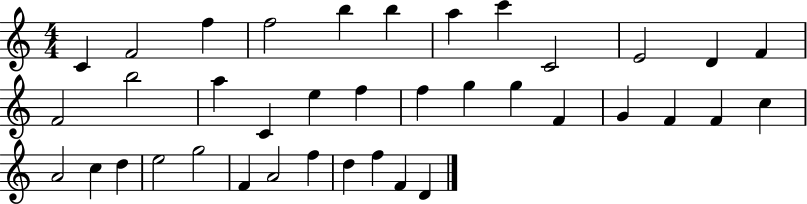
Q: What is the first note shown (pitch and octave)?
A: C4